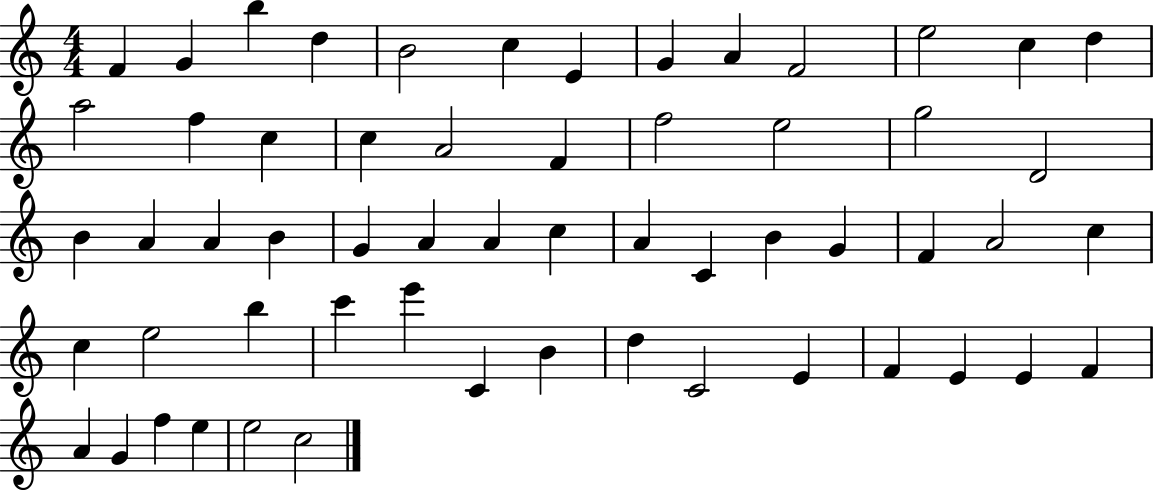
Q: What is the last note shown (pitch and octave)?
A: C5